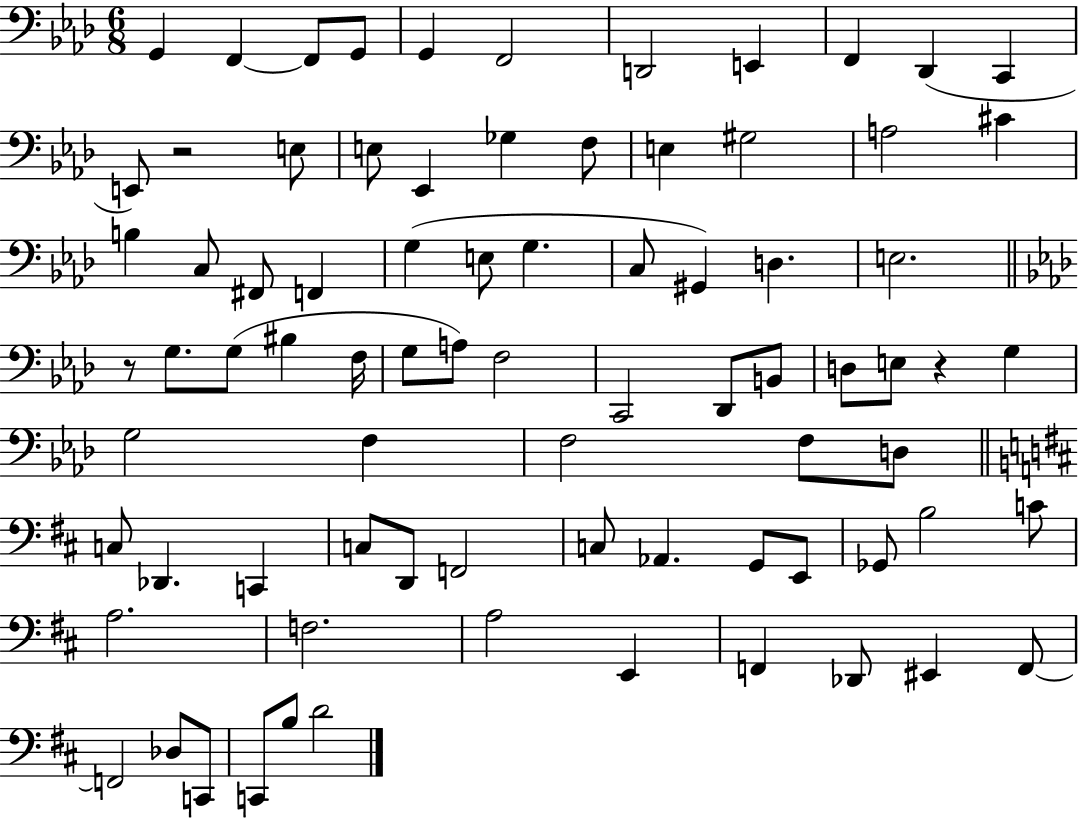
{
  \clef bass
  \numericTimeSignature
  \time 6/8
  \key aes \major
  g,4 f,4~ f,8 g,8 | g,4 f,2 | d,2 e,4 | f,4 des,4( c,4 | \break e,8) r2 e8 | e8 ees,4 ges4 f8 | e4 gis2 | a2 cis'4 | \break b4 c8 fis,8 f,4 | g4( e8 g4. | c8 gis,4) d4. | e2. | \break \bar "||" \break \key aes \major r8 g8. g8( bis4 f16 | g8 a8) f2 | c,2 des,8 b,8 | d8 e8 r4 g4 | \break g2 f4 | f2 f8 d8 | \bar "||" \break \key b \minor c8 des,4. c,4 | c8 d,8 f,2 | c8 aes,4. g,8 e,8 | ges,8 b2 c'8 | \break a2. | f2. | a2 e,4 | f,4 des,8 eis,4 f,8~ | \break f,2 des8 c,8 | c,8 b8 d'2 | \bar "|."
}